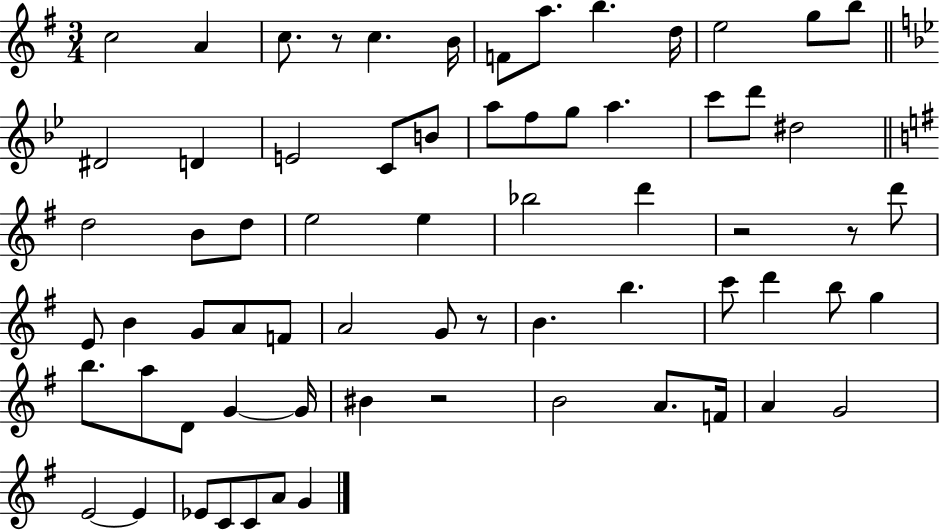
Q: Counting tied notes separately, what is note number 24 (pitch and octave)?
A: D#5